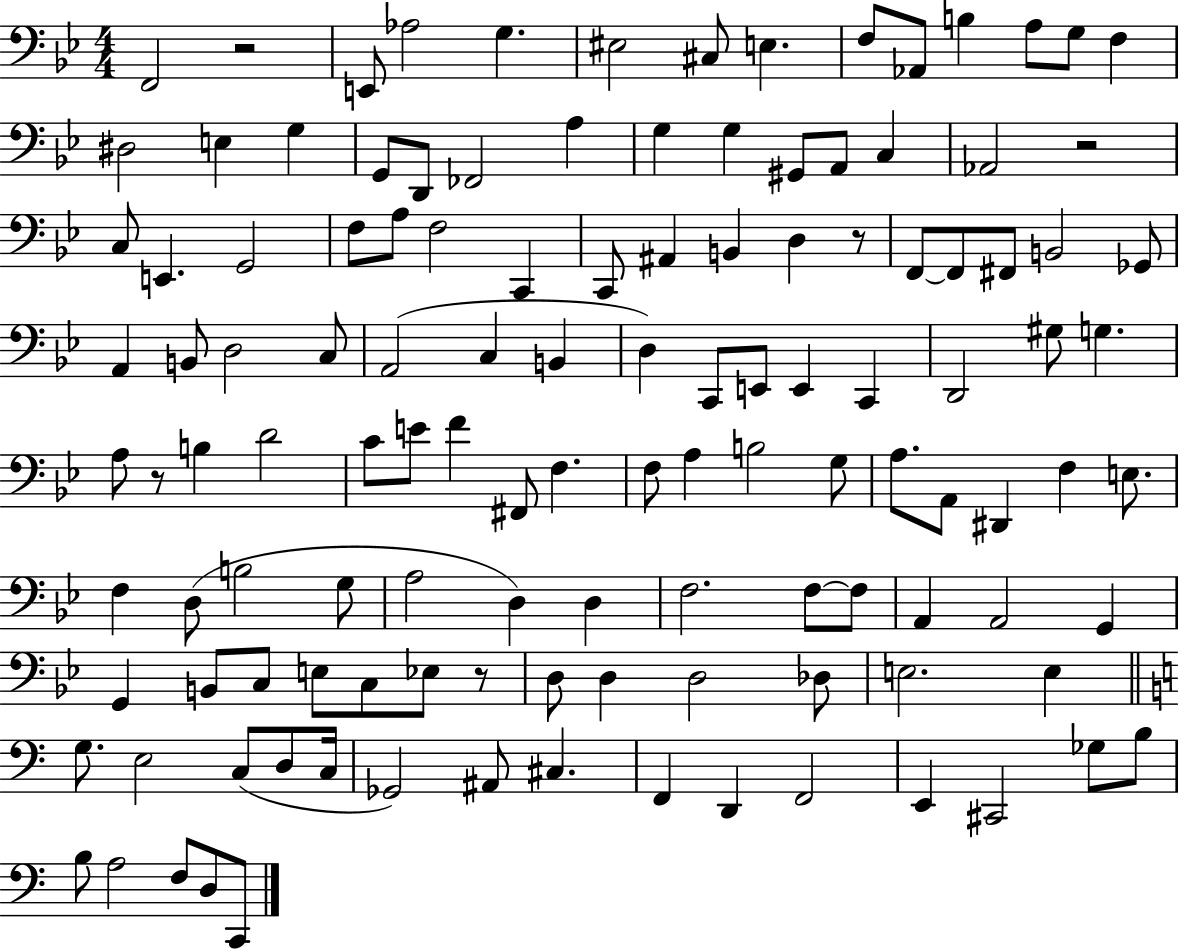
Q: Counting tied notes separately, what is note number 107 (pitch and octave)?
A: C#3